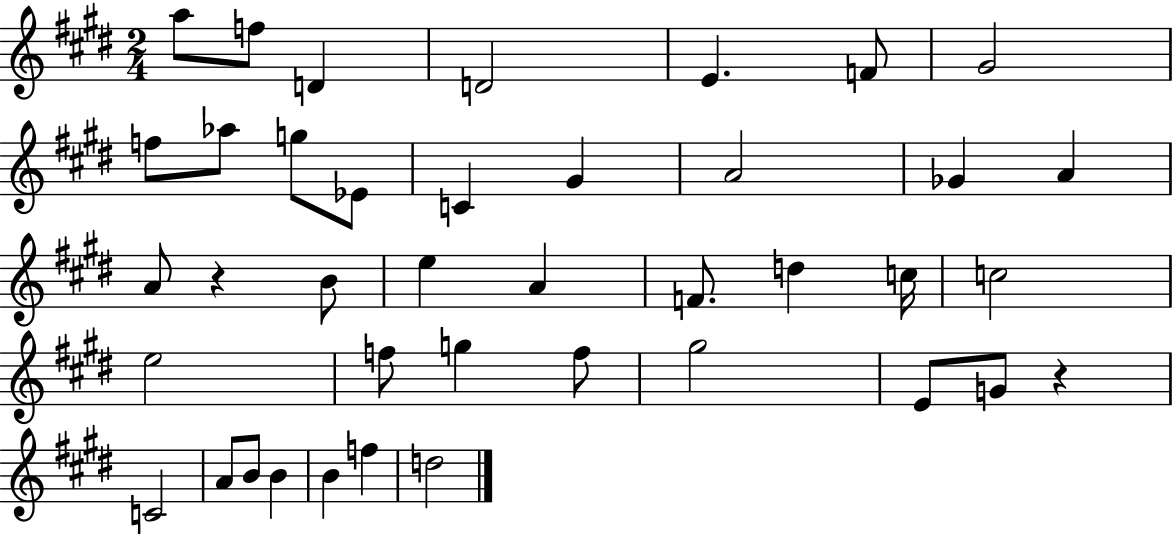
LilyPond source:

{
  \clef treble
  \numericTimeSignature
  \time 2/4
  \key e \major
  a''8 f''8 d'4 | d'2 | e'4. f'8 | gis'2 | \break f''8 aes''8 g''8 ees'8 | c'4 gis'4 | a'2 | ges'4 a'4 | \break a'8 r4 b'8 | e''4 a'4 | f'8. d''4 c''16 | c''2 | \break e''2 | f''8 g''4 f''8 | gis''2 | e'8 g'8 r4 | \break c'2 | a'8 b'8 b'4 | b'4 f''4 | d''2 | \break \bar "|."
}